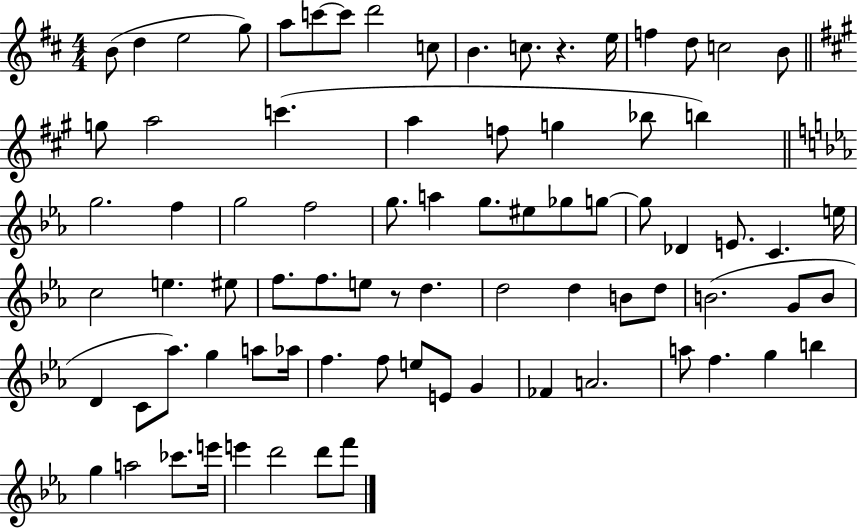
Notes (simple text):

B4/e D5/q E5/h G5/e A5/e C6/e C6/e D6/h C5/e B4/q. C5/e. R/q. E5/s F5/q D5/e C5/h B4/e G5/e A5/h C6/q. A5/q F5/e G5/q Bb5/e B5/q G5/h. F5/q G5/h F5/h G5/e. A5/q G5/e. E#5/e Gb5/e G5/e G5/e Db4/q E4/e. C4/q. E5/s C5/h E5/q. E#5/e F5/e. F5/e. E5/e R/e D5/q. D5/h D5/q B4/e D5/e B4/h. G4/e B4/e D4/q C4/e Ab5/e. G5/q A5/e Ab5/s F5/q. F5/e E5/e E4/e G4/q Fb4/q A4/h. A5/e F5/q. G5/q B5/q G5/q A5/h Cb6/e. E6/s E6/q D6/h D6/e F6/e